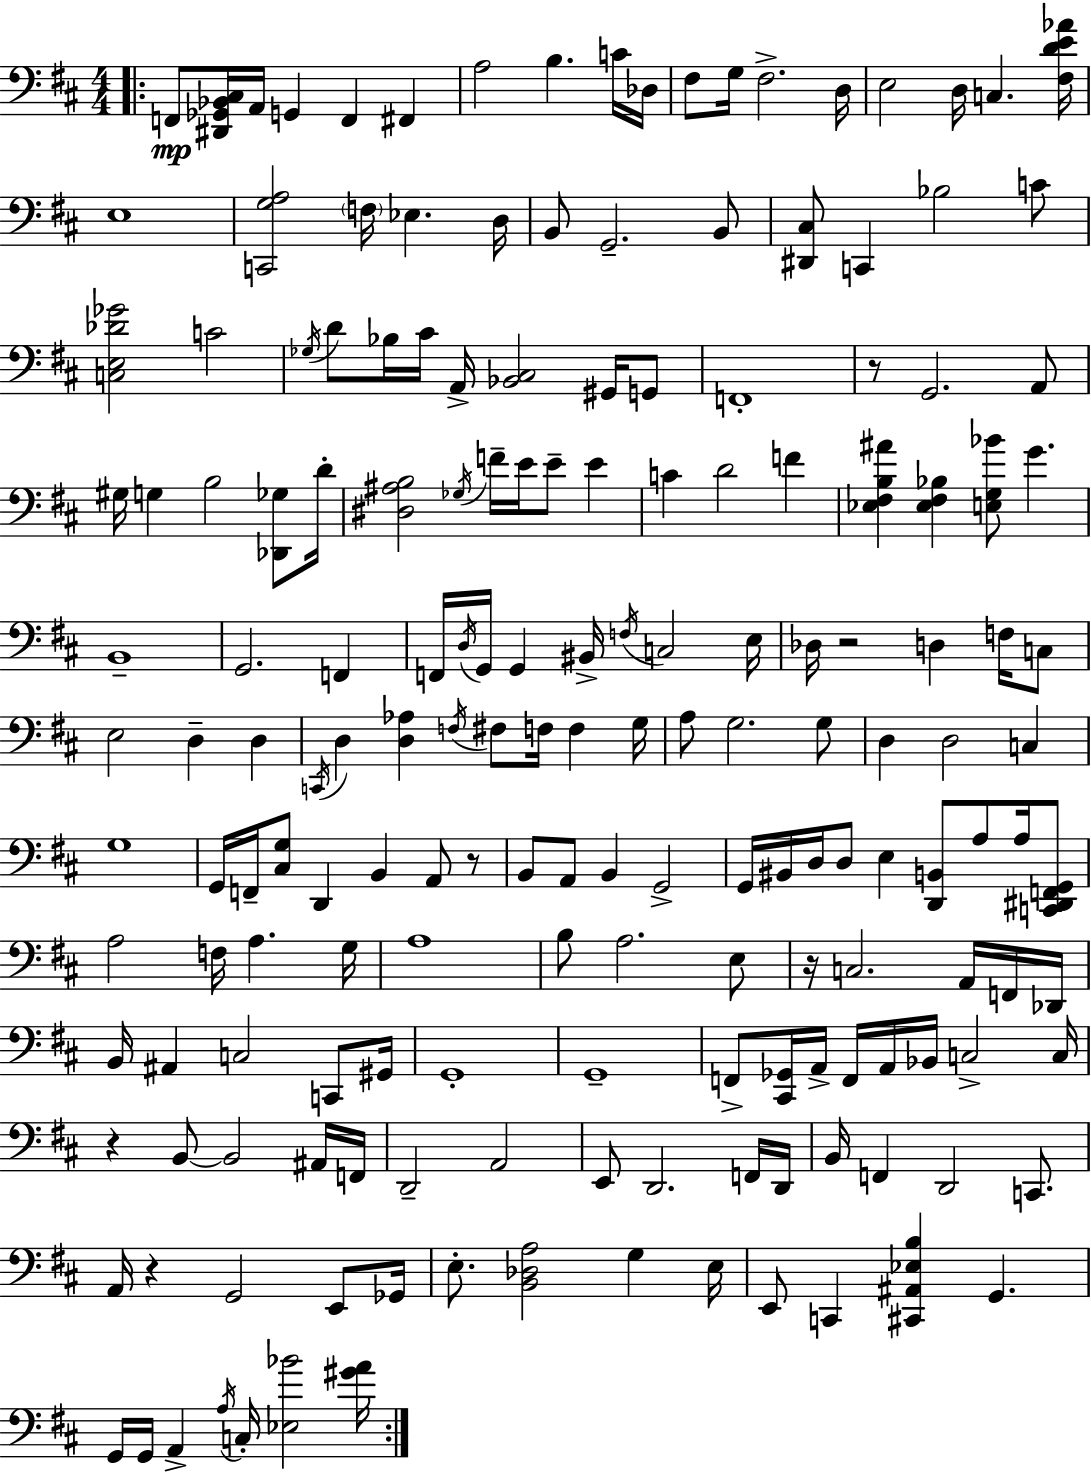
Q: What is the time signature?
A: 4/4